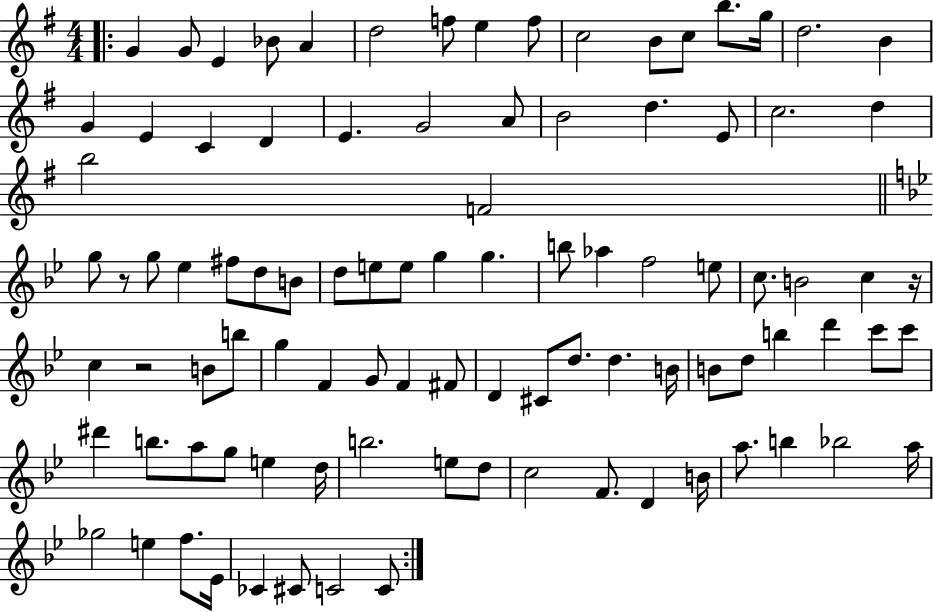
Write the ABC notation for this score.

X:1
T:
M:4/4
L:1/8
K:G
|: G2 G E2 _B A2 | d4 =f e2 =f | c4 B c b3/2 g/2 | d6 B2 |
G2 E2 C2 D2 | E3 G4 A | B4 d3 E | c6 d2 |
b4 =F4 ||
K:Bb
g z g e2 ^f d =B | d =e =e g2 g3 | =b _a2 f4 =e | c3/2 =B4 c2 z/2 |
c2 z4 =B =b | g2 F2 G F2 ^F | D2 ^C d3/2 d3 =B/2 | =B d =b2 d'2 c' c' |
^d'2 =b3/2 a g =e2 =d/2 | =b6 =e d | c4 F3/2 D2 =B/2 | a3/2 =b2 _b4 a/2 |
_g4 =e2 f3/2 _E/2 | _C2 ^C =C4 =C :|